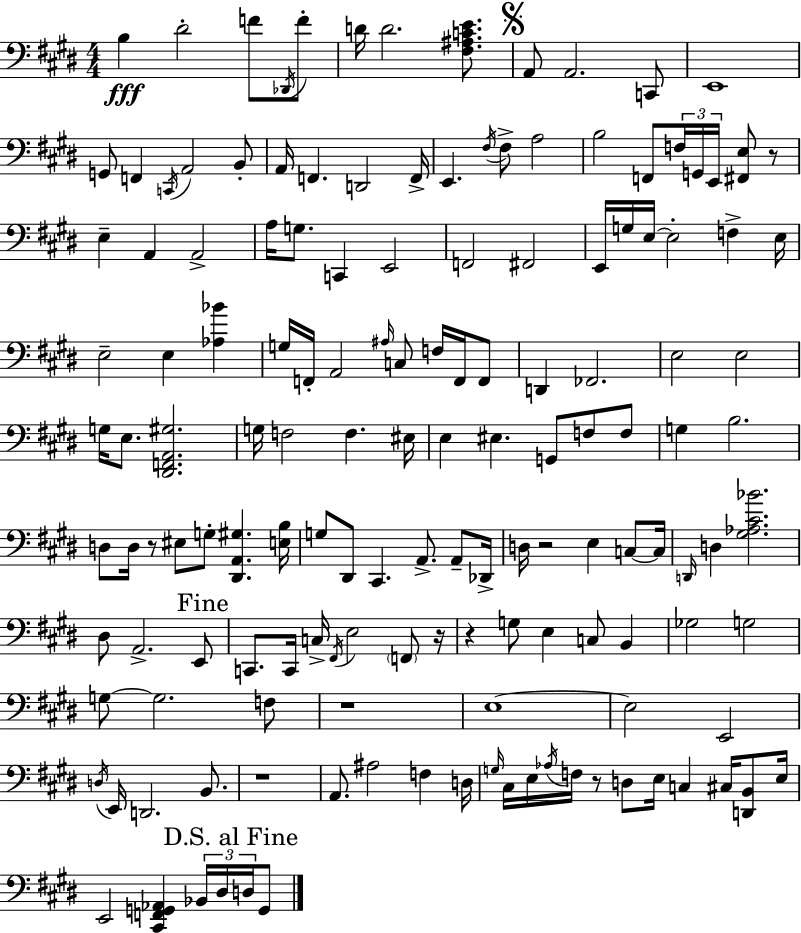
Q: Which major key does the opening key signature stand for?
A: E major